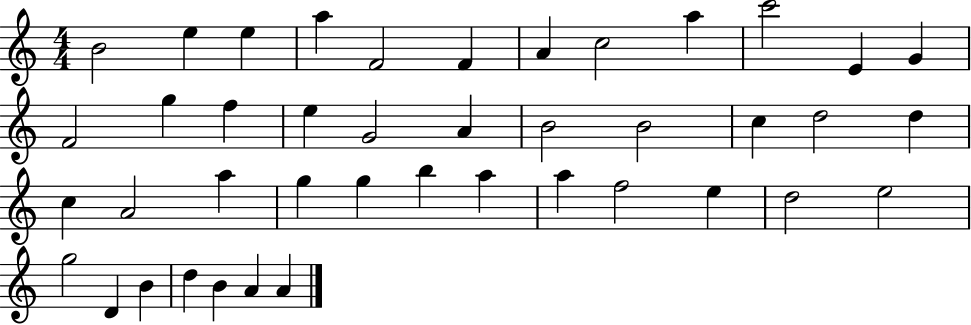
{
  \clef treble
  \numericTimeSignature
  \time 4/4
  \key c \major
  b'2 e''4 e''4 | a''4 f'2 f'4 | a'4 c''2 a''4 | c'''2 e'4 g'4 | \break f'2 g''4 f''4 | e''4 g'2 a'4 | b'2 b'2 | c''4 d''2 d''4 | \break c''4 a'2 a''4 | g''4 g''4 b''4 a''4 | a''4 f''2 e''4 | d''2 e''2 | \break g''2 d'4 b'4 | d''4 b'4 a'4 a'4 | \bar "|."
}